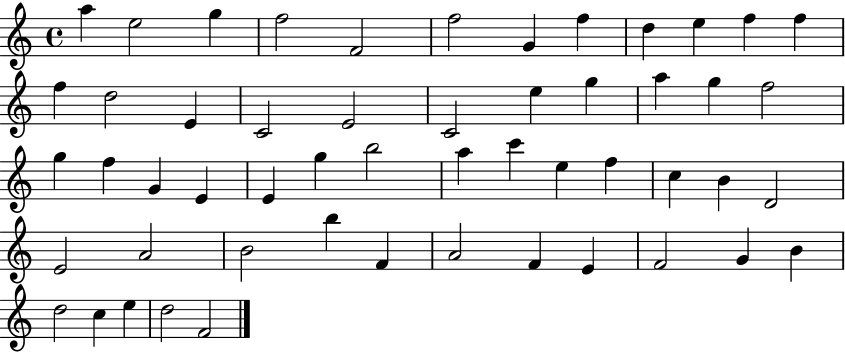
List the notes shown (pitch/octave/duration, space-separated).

A5/q E5/h G5/q F5/h F4/h F5/h G4/q F5/q D5/q E5/q F5/q F5/q F5/q D5/h E4/q C4/h E4/h C4/h E5/q G5/q A5/q G5/q F5/h G5/q F5/q G4/q E4/q E4/q G5/q B5/h A5/q C6/q E5/q F5/q C5/q B4/q D4/h E4/h A4/h B4/h B5/q F4/q A4/h F4/q E4/q F4/h G4/q B4/q D5/h C5/q E5/q D5/h F4/h